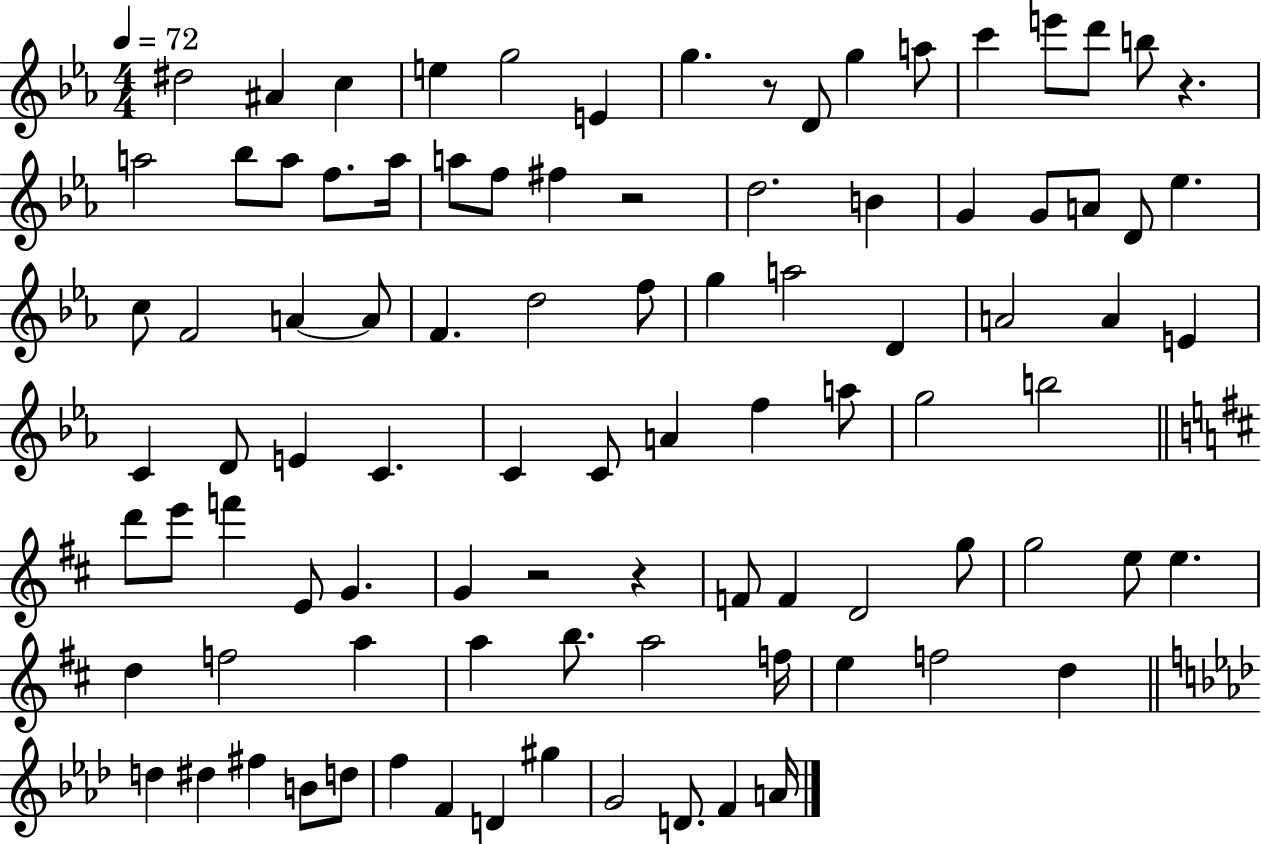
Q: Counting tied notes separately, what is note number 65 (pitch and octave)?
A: E5